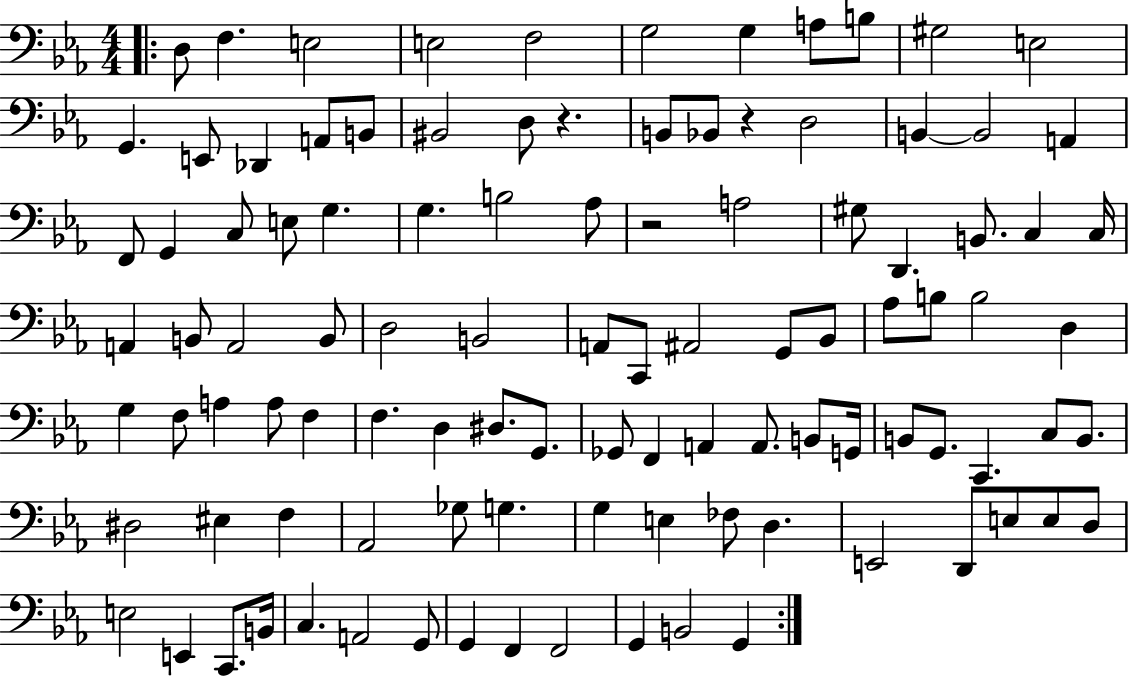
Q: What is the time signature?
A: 4/4